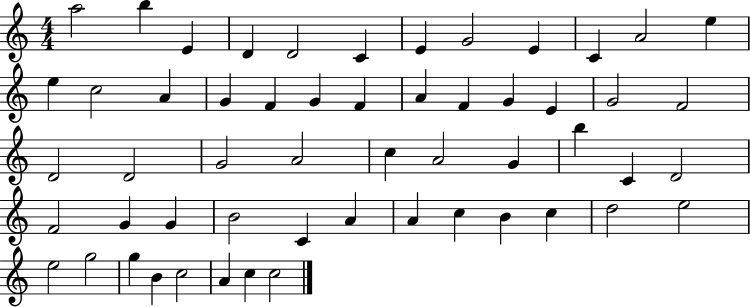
A5/h B5/q E4/q D4/q D4/h C4/q E4/q G4/h E4/q C4/q A4/h E5/q E5/q C5/h A4/q G4/q F4/q G4/q F4/q A4/q F4/q G4/q E4/q G4/h F4/h D4/h D4/h G4/h A4/h C5/q A4/h G4/q B5/q C4/q D4/h F4/h G4/q G4/q B4/h C4/q A4/q A4/q C5/q B4/q C5/q D5/h E5/h E5/h G5/h G5/q B4/q C5/h A4/q C5/q C5/h